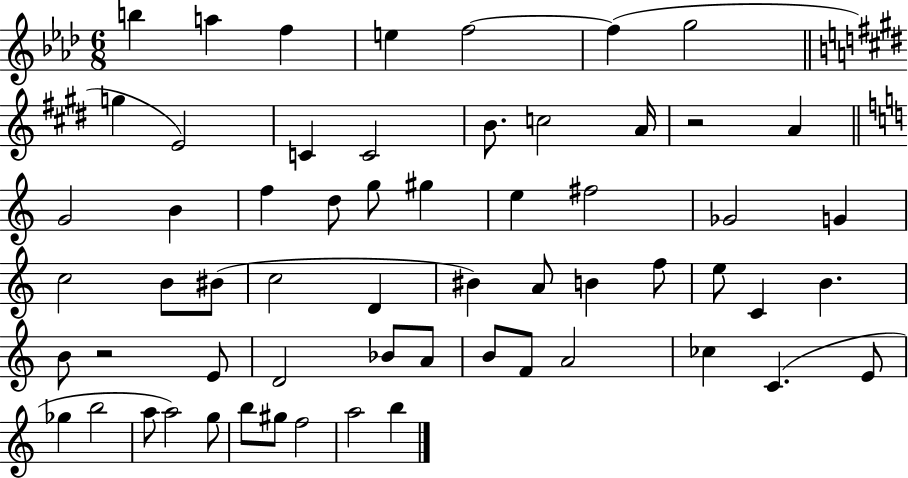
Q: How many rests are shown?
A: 2